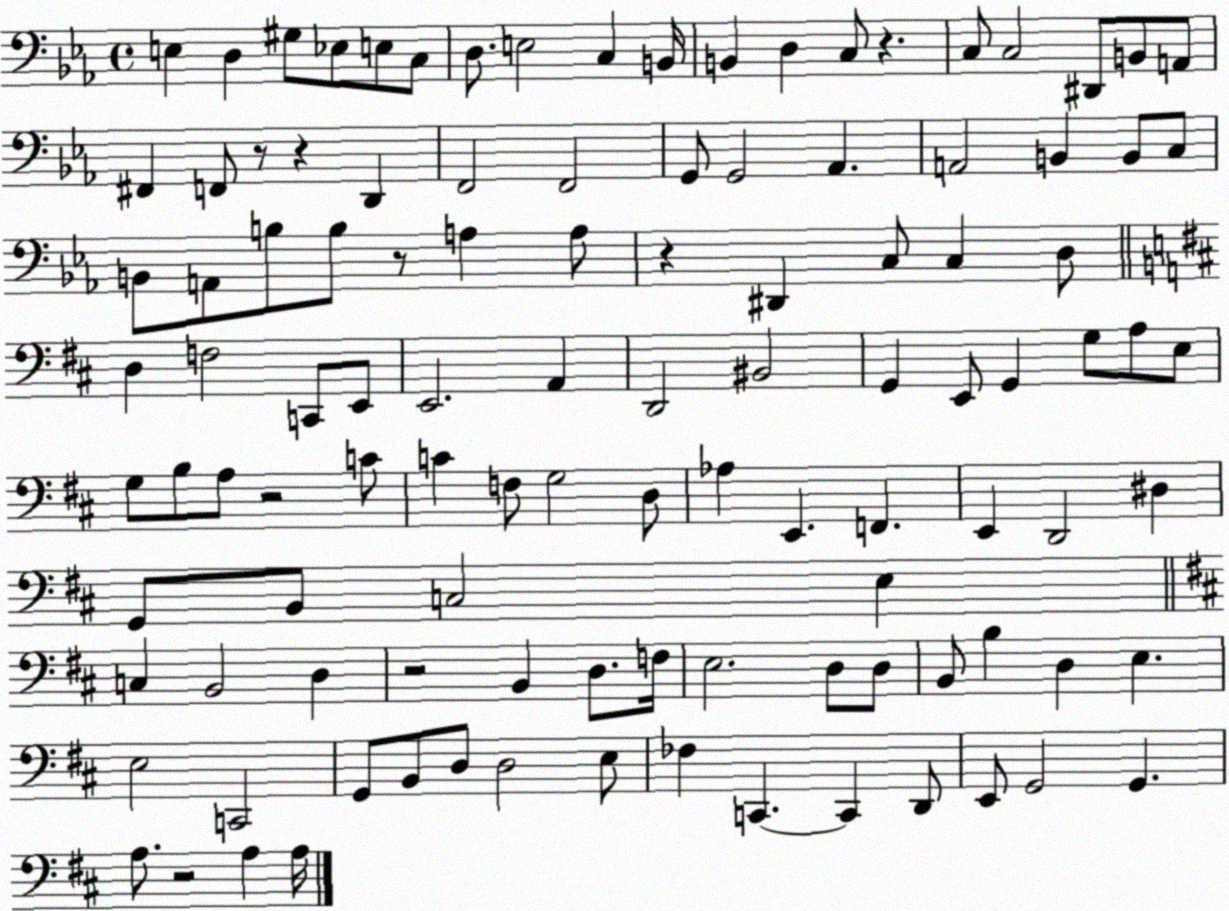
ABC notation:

X:1
T:
M:C
L:1/8
K:Eb clef=bass
=E,2 D,2 ^G, _E, =E, C, | D,3/2 =E,4 C,2 =B,,/2 | =B,,2 D,2 C, z3 | C, C,4 ^D,, =B,, =A,, |
^F,,2 =F,, z z2 D,,2 | F,,4 F,,4 | G,, G,,4 A,,3 | =A,,4 =B,,2 =B,, C, |
=B,, =A,, =B, =B, z =A,2 =A, | z2 ^D,,2 C, C,2 =D, ||
K:D clef=bass
D,2 =F,4 =C,, E,, | E,,6 A,,2 | D,,4 ^B,,4 | G,,2 E,, G,,2 G, A, E, |
G, B, A, z4 =C | =C2 =F, G,4 D, | _A,2 E,,3 =F,,3 | E,,2 D,,4 ^D,2 |
G,, B,, =C,4 E,2 ||
K:D clef=bass
=C,2 B,,4 D,2 | z4 B,,2 D,3/2 =F,/2 | E,6 D, D, | B,, B,2 D,2 E,3 |
E,4 =C,,4 | G,, B,, D, D,4 E, | _F,2 =C,,3- =C,,2 D,, | E,, G,,4 G,,3 |
A,3/2 z4 A,2 A,/2 |]